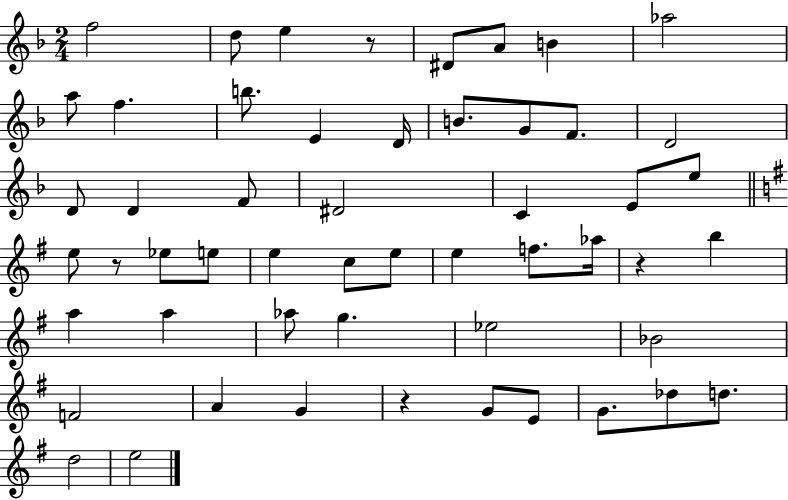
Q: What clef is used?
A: treble